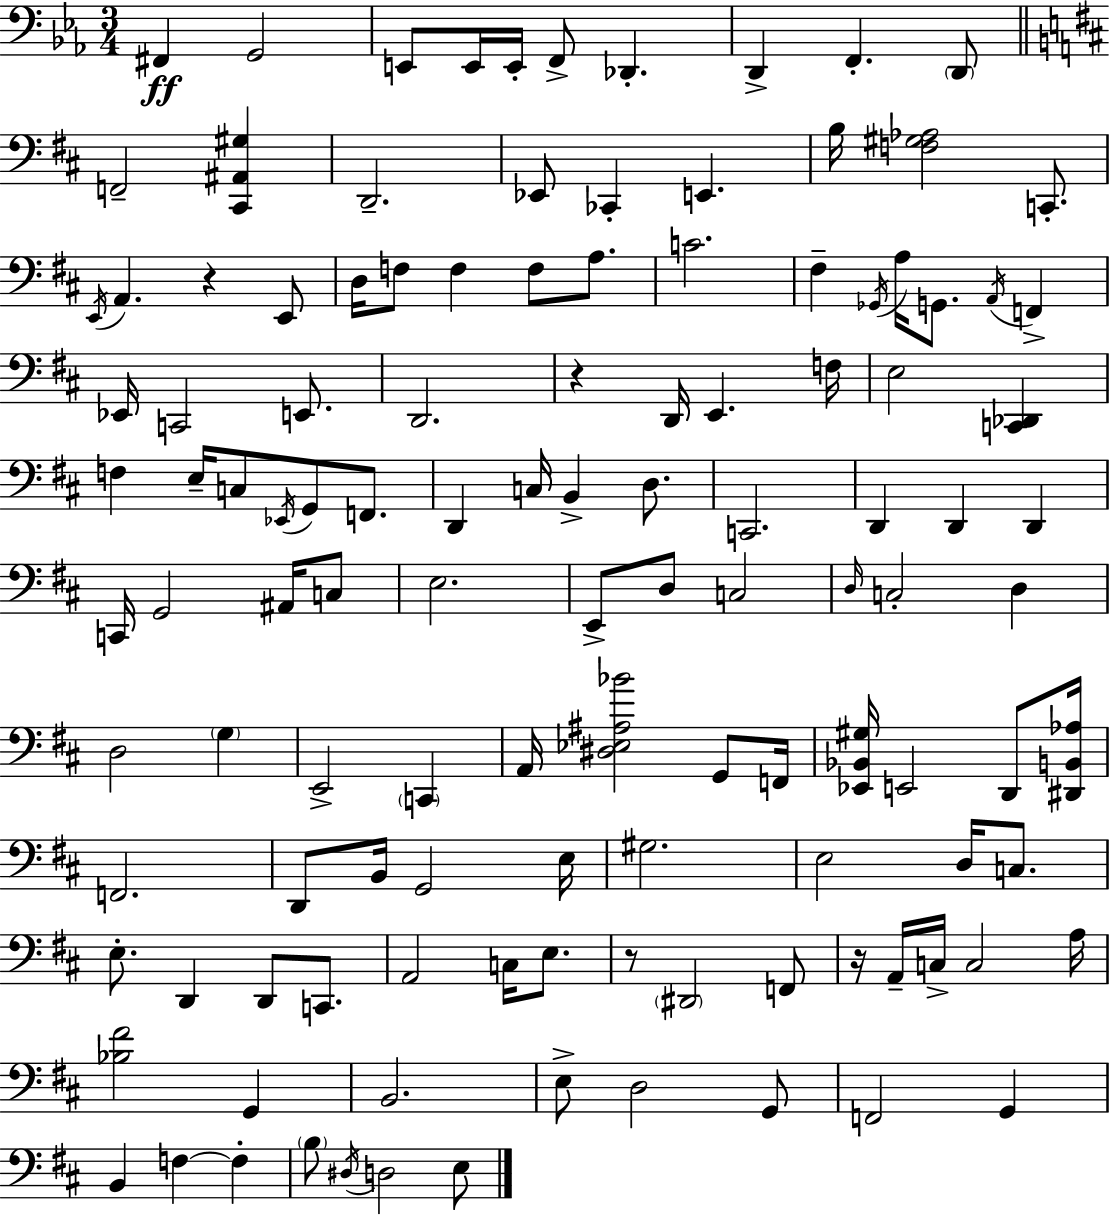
F#2/q G2/h E2/e E2/s E2/s F2/e Db2/q. D2/q F2/q. D2/e F2/h [C#2,A#2,G#3]/q D2/h. Eb2/e Cb2/q E2/q. B3/s [F3,G#3,Ab3]/h C2/e. {E2/s} A2/q. R/q E2/e D3/s F3/e F3/q F3/e A3/e. C4/h. F#3/q {Gb2/s} A3/s G2/e. {A2/s} F2/q Eb2/s C2/h E2/e. D2/h. R/q D2/s E2/q. F3/s E3/h [C2,Db2]/q F3/q E3/s C3/e {Eb2/s} G2/e F2/e. D2/q C3/s B2/q D3/e. C2/h. D2/q D2/q D2/q C2/s G2/h A#2/s C3/e E3/h. E2/e D3/e C3/h {D3/s} C3/h D3/q D3/h G3/q E2/h C2/q A2/s [D#3,Eb3,A#3,Bb4]/h G2/e F2/s [Eb2,Bb2,G#3]/s E2/h D2/e [D#2,B2,Ab3]/s F2/h. D2/e B2/s G2/h E3/s G#3/h. E3/h D3/s C3/e. E3/e. D2/q D2/e C2/e. A2/h C3/s E3/e. R/e D#2/h F2/e R/s A2/s C3/s C3/h A3/s [Bb3,F#4]/h G2/q B2/h. E3/e D3/h G2/e F2/h G2/q B2/q F3/q F3/q B3/e {D#3/s} D3/h E3/e